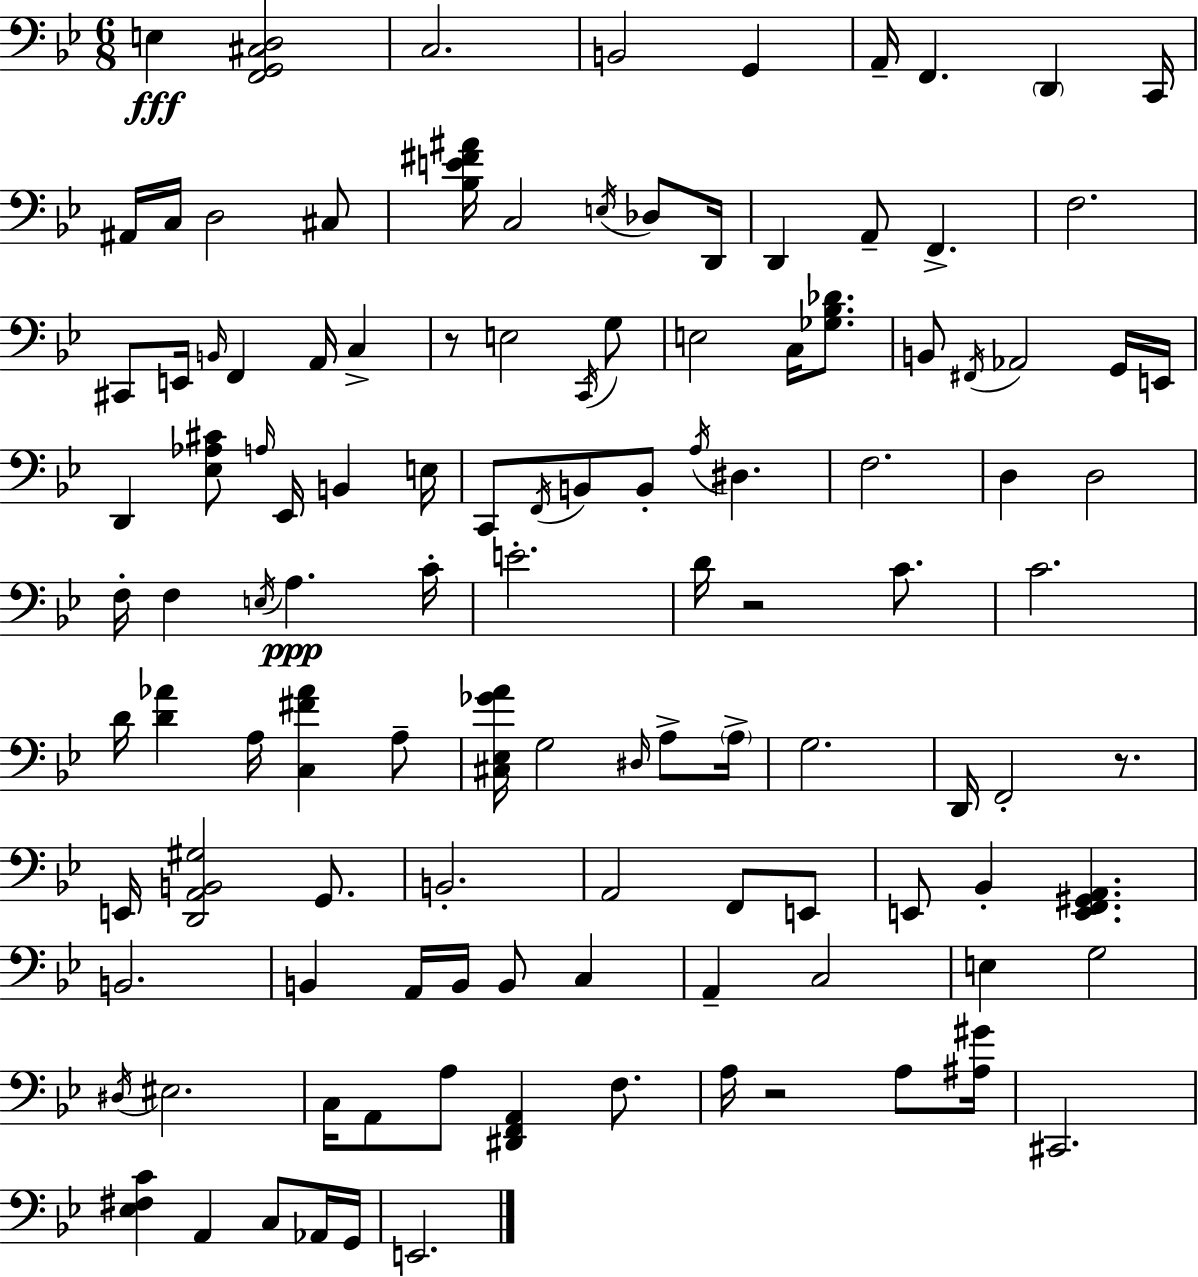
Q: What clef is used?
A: bass